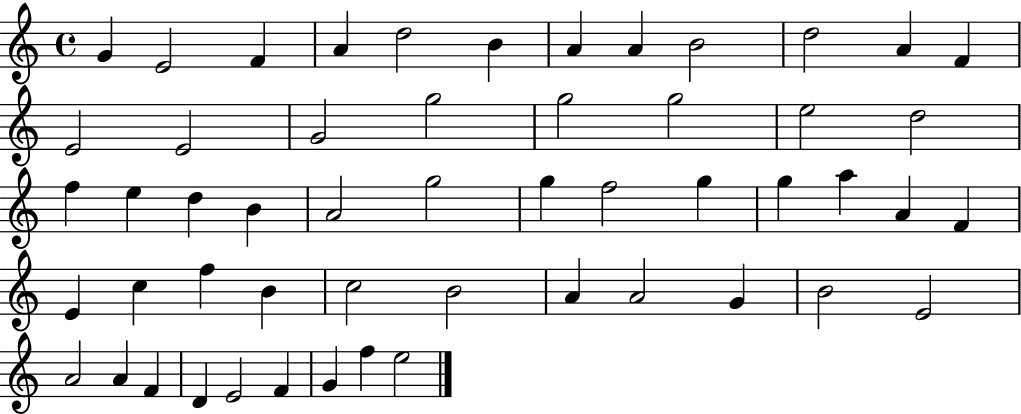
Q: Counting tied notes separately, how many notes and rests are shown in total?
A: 53